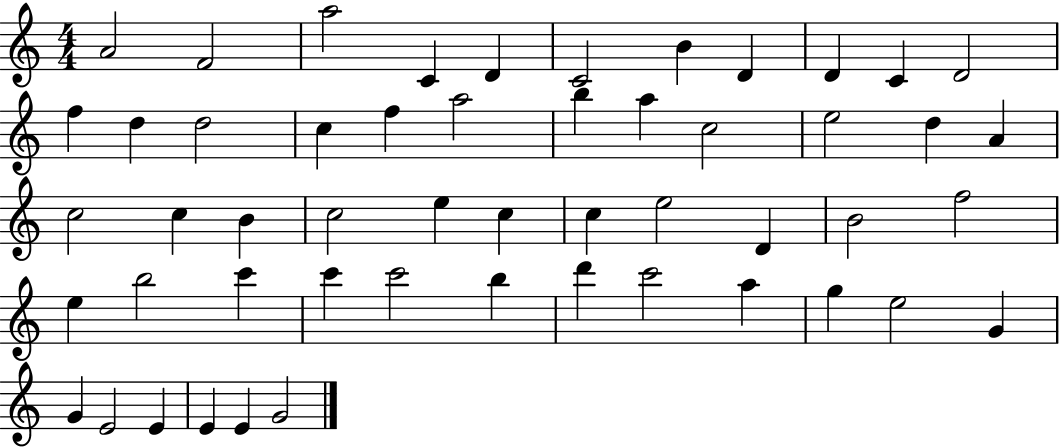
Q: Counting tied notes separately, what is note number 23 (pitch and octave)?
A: A4